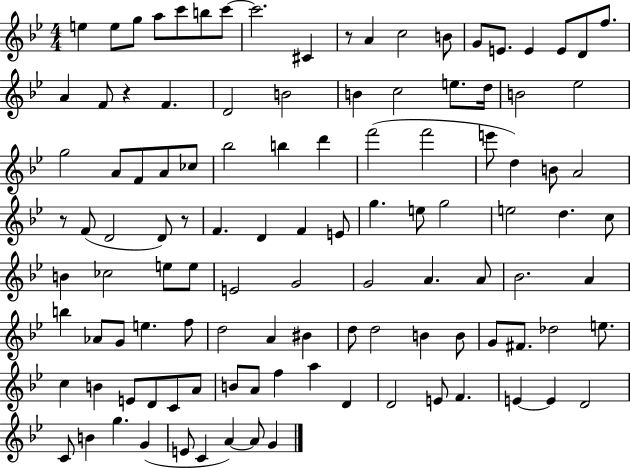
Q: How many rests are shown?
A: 4